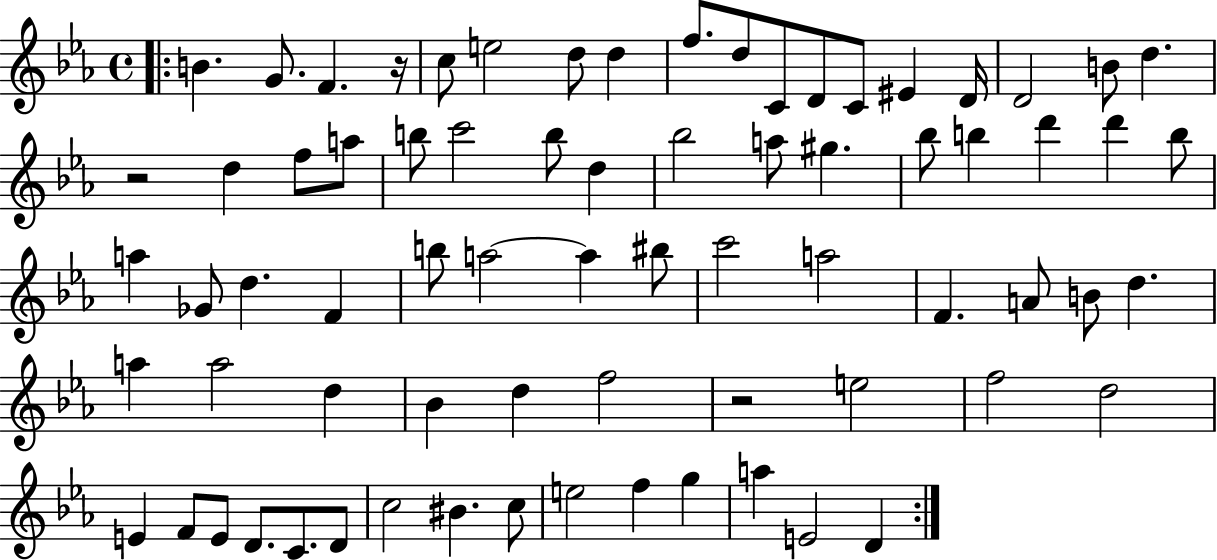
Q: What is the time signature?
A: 4/4